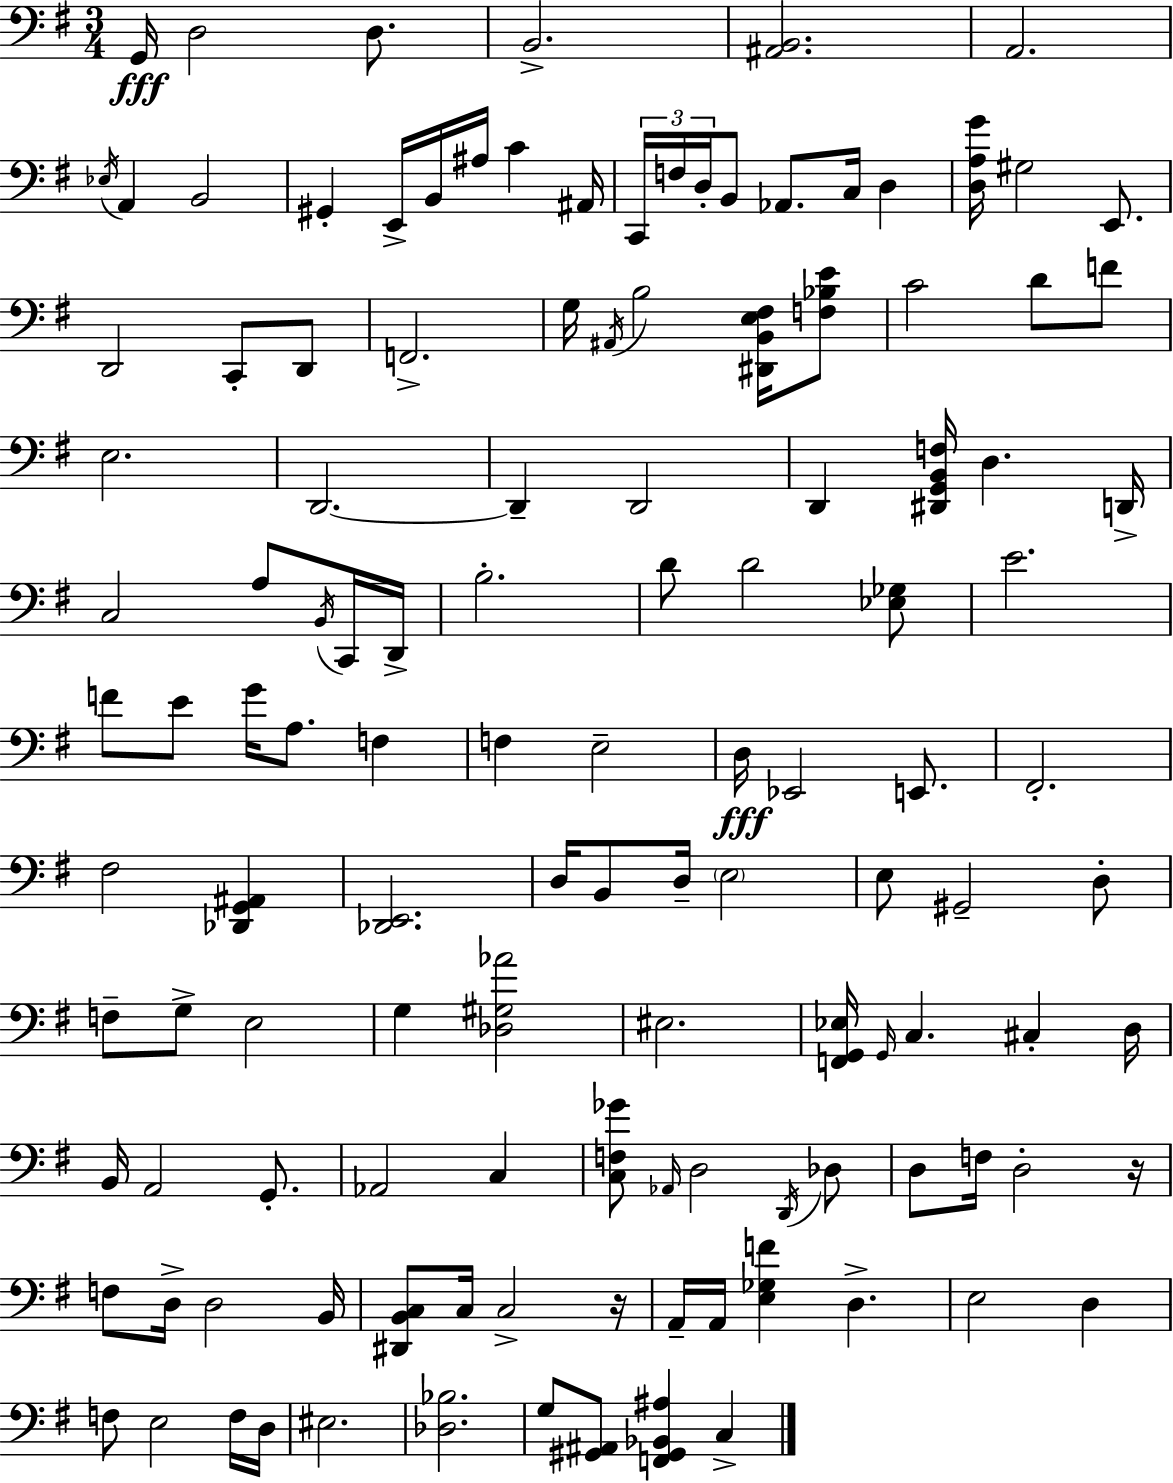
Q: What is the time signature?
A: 3/4